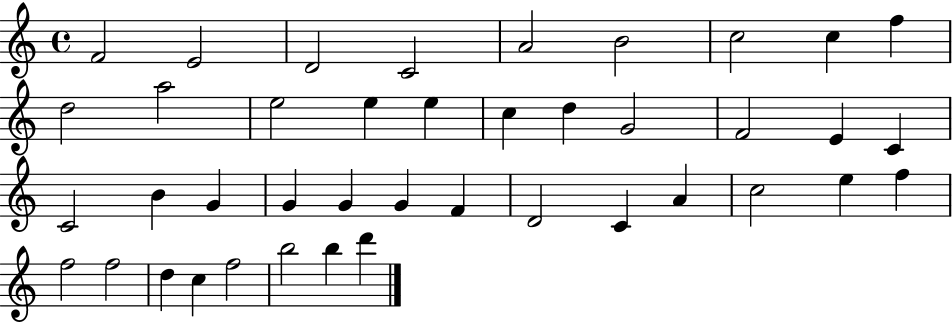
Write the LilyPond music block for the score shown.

{
  \clef treble
  \time 4/4
  \defaultTimeSignature
  \key c \major
  f'2 e'2 | d'2 c'2 | a'2 b'2 | c''2 c''4 f''4 | \break d''2 a''2 | e''2 e''4 e''4 | c''4 d''4 g'2 | f'2 e'4 c'4 | \break c'2 b'4 g'4 | g'4 g'4 g'4 f'4 | d'2 c'4 a'4 | c''2 e''4 f''4 | \break f''2 f''2 | d''4 c''4 f''2 | b''2 b''4 d'''4 | \bar "|."
}